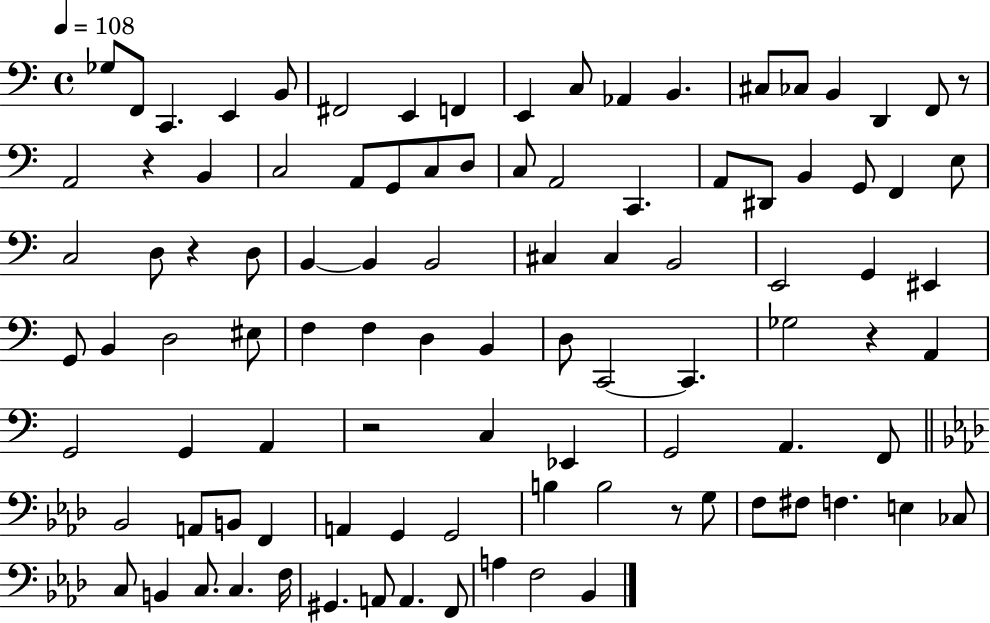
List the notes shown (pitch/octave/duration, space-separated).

Gb3/e F2/e C2/q. E2/q B2/e F#2/h E2/q F2/q E2/q C3/e Ab2/q B2/q. C#3/e Cb3/e B2/q D2/q F2/e R/e A2/h R/q B2/q C3/h A2/e G2/e C3/e D3/e C3/e A2/h C2/q. A2/e D#2/e B2/q G2/e F2/q E3/e C3/h D3/e R/q D3/e B2/q B2/q B2/h C#3/q C#3/q B2/h E2/h G2/q E#2/q G2/e B2/q D3/h E#3/e F3/q F3/q D3/q B2/q D3/e C2/h C2/q. Gb3/h R/q A2/q G2/h G2/q A2/q R/h C3/q Eb2/q G2/h A2/q. F2/e Bb2/h A2/e B2/e F2/q A2/q G2/q G2/h B3/q B3/h R/e G3/e F3/e F#3/e F3/q. E3/q Cb3/e C3/e B2/q C3/e. C3/q. F3/s G#2/q. A2/e A2/q. F2/e A3/q F3/h Bb2/q